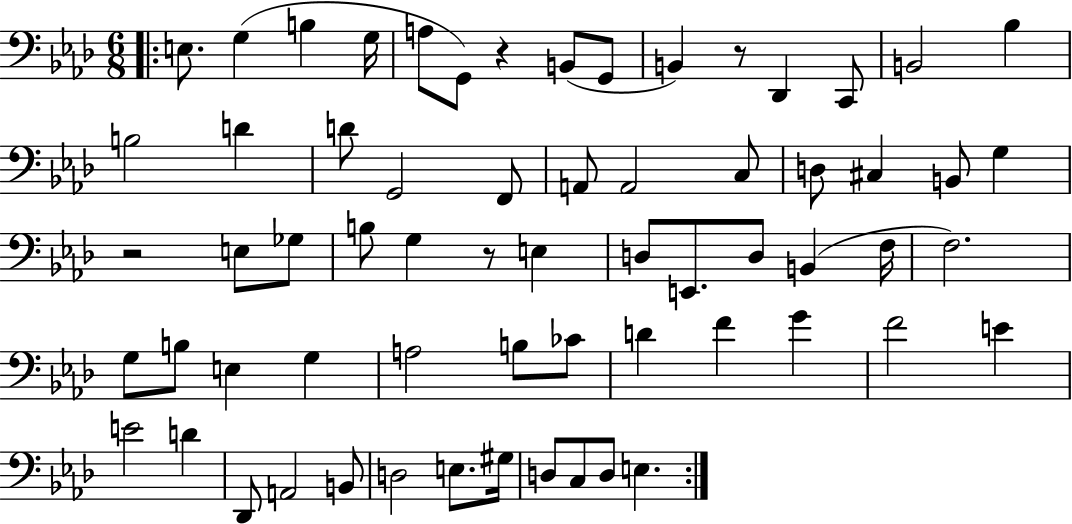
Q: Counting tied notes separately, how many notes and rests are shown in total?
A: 64